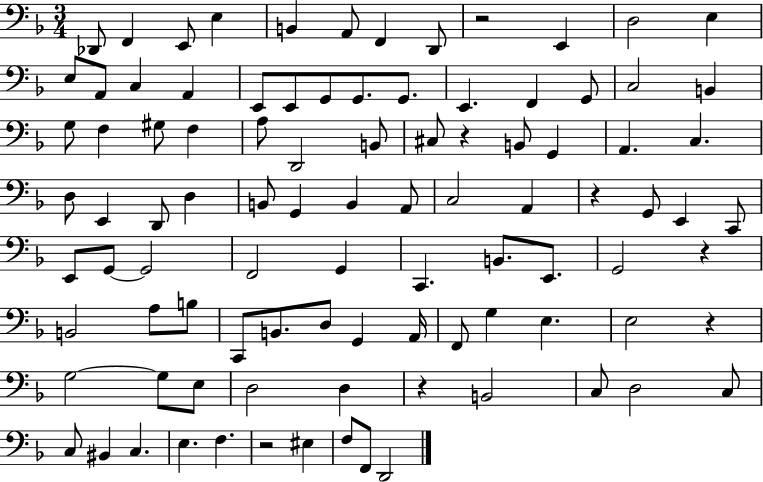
X:1
T:
M:3/4
L:1/8
K:F clef=bass
_D,, F,,2 E,, E,2 | =B,,2 A,, F,,2 D,, | z4 E,,2 | D,4 E,2 |
E, A,, C,2 A,,2 | E,, E,, G,, G,,3/2 G,,3/2 | E,,3 F,,2 G,, | C,4 =B,,2 |
G, F,2 ^G, F,2 | A, D,,4 =B,, | ^C, z2 =B,, G,,2 | A,,3 C,3 |
D, E,,2 D,, D,2 | =B,, G,,2 =B,,2 A,, | C,4 A,,2 | z2 G,, E,,2 C,, |
E,, G,,- G,,4 | F,,4 G,,2 | C,,3 =B,,3/2 E,,3/2 | G,,4 z2 |
=B,,4 A, =B, | C,, =B,,3/2 D, G,,2 A,,/2 | F,, G,2 E,3 | E,4 z2 |
G,4- G, E, | D,4 D,2 | z2 =B,,4 | C, D,4 C, |
C, ^B,,2 C,3 | E,3 F,3 | z4 ^E,2 | F, F,, D,,4 |]